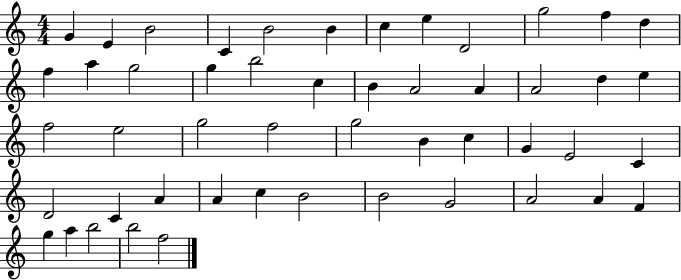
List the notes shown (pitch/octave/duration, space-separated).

G4/q E4/q B4/h C4/q B4/h B4/q C5/q E5/q D4/h G5/h F5/q D5/q F5/q A5/q G5/h G5/q B5/h C5/q B4/q A4/h A4/q A4/h D5/q E5/q F5/h E5/h G5/h F5/h G5/h B4/q C5/q G4/q E4/h C4/q D4/h C4/q A4/q A4/q C5/q B4/h B4/h G4/h A4/h A4/q F4/q G5/q A5/q B5/h B5/h F5/h